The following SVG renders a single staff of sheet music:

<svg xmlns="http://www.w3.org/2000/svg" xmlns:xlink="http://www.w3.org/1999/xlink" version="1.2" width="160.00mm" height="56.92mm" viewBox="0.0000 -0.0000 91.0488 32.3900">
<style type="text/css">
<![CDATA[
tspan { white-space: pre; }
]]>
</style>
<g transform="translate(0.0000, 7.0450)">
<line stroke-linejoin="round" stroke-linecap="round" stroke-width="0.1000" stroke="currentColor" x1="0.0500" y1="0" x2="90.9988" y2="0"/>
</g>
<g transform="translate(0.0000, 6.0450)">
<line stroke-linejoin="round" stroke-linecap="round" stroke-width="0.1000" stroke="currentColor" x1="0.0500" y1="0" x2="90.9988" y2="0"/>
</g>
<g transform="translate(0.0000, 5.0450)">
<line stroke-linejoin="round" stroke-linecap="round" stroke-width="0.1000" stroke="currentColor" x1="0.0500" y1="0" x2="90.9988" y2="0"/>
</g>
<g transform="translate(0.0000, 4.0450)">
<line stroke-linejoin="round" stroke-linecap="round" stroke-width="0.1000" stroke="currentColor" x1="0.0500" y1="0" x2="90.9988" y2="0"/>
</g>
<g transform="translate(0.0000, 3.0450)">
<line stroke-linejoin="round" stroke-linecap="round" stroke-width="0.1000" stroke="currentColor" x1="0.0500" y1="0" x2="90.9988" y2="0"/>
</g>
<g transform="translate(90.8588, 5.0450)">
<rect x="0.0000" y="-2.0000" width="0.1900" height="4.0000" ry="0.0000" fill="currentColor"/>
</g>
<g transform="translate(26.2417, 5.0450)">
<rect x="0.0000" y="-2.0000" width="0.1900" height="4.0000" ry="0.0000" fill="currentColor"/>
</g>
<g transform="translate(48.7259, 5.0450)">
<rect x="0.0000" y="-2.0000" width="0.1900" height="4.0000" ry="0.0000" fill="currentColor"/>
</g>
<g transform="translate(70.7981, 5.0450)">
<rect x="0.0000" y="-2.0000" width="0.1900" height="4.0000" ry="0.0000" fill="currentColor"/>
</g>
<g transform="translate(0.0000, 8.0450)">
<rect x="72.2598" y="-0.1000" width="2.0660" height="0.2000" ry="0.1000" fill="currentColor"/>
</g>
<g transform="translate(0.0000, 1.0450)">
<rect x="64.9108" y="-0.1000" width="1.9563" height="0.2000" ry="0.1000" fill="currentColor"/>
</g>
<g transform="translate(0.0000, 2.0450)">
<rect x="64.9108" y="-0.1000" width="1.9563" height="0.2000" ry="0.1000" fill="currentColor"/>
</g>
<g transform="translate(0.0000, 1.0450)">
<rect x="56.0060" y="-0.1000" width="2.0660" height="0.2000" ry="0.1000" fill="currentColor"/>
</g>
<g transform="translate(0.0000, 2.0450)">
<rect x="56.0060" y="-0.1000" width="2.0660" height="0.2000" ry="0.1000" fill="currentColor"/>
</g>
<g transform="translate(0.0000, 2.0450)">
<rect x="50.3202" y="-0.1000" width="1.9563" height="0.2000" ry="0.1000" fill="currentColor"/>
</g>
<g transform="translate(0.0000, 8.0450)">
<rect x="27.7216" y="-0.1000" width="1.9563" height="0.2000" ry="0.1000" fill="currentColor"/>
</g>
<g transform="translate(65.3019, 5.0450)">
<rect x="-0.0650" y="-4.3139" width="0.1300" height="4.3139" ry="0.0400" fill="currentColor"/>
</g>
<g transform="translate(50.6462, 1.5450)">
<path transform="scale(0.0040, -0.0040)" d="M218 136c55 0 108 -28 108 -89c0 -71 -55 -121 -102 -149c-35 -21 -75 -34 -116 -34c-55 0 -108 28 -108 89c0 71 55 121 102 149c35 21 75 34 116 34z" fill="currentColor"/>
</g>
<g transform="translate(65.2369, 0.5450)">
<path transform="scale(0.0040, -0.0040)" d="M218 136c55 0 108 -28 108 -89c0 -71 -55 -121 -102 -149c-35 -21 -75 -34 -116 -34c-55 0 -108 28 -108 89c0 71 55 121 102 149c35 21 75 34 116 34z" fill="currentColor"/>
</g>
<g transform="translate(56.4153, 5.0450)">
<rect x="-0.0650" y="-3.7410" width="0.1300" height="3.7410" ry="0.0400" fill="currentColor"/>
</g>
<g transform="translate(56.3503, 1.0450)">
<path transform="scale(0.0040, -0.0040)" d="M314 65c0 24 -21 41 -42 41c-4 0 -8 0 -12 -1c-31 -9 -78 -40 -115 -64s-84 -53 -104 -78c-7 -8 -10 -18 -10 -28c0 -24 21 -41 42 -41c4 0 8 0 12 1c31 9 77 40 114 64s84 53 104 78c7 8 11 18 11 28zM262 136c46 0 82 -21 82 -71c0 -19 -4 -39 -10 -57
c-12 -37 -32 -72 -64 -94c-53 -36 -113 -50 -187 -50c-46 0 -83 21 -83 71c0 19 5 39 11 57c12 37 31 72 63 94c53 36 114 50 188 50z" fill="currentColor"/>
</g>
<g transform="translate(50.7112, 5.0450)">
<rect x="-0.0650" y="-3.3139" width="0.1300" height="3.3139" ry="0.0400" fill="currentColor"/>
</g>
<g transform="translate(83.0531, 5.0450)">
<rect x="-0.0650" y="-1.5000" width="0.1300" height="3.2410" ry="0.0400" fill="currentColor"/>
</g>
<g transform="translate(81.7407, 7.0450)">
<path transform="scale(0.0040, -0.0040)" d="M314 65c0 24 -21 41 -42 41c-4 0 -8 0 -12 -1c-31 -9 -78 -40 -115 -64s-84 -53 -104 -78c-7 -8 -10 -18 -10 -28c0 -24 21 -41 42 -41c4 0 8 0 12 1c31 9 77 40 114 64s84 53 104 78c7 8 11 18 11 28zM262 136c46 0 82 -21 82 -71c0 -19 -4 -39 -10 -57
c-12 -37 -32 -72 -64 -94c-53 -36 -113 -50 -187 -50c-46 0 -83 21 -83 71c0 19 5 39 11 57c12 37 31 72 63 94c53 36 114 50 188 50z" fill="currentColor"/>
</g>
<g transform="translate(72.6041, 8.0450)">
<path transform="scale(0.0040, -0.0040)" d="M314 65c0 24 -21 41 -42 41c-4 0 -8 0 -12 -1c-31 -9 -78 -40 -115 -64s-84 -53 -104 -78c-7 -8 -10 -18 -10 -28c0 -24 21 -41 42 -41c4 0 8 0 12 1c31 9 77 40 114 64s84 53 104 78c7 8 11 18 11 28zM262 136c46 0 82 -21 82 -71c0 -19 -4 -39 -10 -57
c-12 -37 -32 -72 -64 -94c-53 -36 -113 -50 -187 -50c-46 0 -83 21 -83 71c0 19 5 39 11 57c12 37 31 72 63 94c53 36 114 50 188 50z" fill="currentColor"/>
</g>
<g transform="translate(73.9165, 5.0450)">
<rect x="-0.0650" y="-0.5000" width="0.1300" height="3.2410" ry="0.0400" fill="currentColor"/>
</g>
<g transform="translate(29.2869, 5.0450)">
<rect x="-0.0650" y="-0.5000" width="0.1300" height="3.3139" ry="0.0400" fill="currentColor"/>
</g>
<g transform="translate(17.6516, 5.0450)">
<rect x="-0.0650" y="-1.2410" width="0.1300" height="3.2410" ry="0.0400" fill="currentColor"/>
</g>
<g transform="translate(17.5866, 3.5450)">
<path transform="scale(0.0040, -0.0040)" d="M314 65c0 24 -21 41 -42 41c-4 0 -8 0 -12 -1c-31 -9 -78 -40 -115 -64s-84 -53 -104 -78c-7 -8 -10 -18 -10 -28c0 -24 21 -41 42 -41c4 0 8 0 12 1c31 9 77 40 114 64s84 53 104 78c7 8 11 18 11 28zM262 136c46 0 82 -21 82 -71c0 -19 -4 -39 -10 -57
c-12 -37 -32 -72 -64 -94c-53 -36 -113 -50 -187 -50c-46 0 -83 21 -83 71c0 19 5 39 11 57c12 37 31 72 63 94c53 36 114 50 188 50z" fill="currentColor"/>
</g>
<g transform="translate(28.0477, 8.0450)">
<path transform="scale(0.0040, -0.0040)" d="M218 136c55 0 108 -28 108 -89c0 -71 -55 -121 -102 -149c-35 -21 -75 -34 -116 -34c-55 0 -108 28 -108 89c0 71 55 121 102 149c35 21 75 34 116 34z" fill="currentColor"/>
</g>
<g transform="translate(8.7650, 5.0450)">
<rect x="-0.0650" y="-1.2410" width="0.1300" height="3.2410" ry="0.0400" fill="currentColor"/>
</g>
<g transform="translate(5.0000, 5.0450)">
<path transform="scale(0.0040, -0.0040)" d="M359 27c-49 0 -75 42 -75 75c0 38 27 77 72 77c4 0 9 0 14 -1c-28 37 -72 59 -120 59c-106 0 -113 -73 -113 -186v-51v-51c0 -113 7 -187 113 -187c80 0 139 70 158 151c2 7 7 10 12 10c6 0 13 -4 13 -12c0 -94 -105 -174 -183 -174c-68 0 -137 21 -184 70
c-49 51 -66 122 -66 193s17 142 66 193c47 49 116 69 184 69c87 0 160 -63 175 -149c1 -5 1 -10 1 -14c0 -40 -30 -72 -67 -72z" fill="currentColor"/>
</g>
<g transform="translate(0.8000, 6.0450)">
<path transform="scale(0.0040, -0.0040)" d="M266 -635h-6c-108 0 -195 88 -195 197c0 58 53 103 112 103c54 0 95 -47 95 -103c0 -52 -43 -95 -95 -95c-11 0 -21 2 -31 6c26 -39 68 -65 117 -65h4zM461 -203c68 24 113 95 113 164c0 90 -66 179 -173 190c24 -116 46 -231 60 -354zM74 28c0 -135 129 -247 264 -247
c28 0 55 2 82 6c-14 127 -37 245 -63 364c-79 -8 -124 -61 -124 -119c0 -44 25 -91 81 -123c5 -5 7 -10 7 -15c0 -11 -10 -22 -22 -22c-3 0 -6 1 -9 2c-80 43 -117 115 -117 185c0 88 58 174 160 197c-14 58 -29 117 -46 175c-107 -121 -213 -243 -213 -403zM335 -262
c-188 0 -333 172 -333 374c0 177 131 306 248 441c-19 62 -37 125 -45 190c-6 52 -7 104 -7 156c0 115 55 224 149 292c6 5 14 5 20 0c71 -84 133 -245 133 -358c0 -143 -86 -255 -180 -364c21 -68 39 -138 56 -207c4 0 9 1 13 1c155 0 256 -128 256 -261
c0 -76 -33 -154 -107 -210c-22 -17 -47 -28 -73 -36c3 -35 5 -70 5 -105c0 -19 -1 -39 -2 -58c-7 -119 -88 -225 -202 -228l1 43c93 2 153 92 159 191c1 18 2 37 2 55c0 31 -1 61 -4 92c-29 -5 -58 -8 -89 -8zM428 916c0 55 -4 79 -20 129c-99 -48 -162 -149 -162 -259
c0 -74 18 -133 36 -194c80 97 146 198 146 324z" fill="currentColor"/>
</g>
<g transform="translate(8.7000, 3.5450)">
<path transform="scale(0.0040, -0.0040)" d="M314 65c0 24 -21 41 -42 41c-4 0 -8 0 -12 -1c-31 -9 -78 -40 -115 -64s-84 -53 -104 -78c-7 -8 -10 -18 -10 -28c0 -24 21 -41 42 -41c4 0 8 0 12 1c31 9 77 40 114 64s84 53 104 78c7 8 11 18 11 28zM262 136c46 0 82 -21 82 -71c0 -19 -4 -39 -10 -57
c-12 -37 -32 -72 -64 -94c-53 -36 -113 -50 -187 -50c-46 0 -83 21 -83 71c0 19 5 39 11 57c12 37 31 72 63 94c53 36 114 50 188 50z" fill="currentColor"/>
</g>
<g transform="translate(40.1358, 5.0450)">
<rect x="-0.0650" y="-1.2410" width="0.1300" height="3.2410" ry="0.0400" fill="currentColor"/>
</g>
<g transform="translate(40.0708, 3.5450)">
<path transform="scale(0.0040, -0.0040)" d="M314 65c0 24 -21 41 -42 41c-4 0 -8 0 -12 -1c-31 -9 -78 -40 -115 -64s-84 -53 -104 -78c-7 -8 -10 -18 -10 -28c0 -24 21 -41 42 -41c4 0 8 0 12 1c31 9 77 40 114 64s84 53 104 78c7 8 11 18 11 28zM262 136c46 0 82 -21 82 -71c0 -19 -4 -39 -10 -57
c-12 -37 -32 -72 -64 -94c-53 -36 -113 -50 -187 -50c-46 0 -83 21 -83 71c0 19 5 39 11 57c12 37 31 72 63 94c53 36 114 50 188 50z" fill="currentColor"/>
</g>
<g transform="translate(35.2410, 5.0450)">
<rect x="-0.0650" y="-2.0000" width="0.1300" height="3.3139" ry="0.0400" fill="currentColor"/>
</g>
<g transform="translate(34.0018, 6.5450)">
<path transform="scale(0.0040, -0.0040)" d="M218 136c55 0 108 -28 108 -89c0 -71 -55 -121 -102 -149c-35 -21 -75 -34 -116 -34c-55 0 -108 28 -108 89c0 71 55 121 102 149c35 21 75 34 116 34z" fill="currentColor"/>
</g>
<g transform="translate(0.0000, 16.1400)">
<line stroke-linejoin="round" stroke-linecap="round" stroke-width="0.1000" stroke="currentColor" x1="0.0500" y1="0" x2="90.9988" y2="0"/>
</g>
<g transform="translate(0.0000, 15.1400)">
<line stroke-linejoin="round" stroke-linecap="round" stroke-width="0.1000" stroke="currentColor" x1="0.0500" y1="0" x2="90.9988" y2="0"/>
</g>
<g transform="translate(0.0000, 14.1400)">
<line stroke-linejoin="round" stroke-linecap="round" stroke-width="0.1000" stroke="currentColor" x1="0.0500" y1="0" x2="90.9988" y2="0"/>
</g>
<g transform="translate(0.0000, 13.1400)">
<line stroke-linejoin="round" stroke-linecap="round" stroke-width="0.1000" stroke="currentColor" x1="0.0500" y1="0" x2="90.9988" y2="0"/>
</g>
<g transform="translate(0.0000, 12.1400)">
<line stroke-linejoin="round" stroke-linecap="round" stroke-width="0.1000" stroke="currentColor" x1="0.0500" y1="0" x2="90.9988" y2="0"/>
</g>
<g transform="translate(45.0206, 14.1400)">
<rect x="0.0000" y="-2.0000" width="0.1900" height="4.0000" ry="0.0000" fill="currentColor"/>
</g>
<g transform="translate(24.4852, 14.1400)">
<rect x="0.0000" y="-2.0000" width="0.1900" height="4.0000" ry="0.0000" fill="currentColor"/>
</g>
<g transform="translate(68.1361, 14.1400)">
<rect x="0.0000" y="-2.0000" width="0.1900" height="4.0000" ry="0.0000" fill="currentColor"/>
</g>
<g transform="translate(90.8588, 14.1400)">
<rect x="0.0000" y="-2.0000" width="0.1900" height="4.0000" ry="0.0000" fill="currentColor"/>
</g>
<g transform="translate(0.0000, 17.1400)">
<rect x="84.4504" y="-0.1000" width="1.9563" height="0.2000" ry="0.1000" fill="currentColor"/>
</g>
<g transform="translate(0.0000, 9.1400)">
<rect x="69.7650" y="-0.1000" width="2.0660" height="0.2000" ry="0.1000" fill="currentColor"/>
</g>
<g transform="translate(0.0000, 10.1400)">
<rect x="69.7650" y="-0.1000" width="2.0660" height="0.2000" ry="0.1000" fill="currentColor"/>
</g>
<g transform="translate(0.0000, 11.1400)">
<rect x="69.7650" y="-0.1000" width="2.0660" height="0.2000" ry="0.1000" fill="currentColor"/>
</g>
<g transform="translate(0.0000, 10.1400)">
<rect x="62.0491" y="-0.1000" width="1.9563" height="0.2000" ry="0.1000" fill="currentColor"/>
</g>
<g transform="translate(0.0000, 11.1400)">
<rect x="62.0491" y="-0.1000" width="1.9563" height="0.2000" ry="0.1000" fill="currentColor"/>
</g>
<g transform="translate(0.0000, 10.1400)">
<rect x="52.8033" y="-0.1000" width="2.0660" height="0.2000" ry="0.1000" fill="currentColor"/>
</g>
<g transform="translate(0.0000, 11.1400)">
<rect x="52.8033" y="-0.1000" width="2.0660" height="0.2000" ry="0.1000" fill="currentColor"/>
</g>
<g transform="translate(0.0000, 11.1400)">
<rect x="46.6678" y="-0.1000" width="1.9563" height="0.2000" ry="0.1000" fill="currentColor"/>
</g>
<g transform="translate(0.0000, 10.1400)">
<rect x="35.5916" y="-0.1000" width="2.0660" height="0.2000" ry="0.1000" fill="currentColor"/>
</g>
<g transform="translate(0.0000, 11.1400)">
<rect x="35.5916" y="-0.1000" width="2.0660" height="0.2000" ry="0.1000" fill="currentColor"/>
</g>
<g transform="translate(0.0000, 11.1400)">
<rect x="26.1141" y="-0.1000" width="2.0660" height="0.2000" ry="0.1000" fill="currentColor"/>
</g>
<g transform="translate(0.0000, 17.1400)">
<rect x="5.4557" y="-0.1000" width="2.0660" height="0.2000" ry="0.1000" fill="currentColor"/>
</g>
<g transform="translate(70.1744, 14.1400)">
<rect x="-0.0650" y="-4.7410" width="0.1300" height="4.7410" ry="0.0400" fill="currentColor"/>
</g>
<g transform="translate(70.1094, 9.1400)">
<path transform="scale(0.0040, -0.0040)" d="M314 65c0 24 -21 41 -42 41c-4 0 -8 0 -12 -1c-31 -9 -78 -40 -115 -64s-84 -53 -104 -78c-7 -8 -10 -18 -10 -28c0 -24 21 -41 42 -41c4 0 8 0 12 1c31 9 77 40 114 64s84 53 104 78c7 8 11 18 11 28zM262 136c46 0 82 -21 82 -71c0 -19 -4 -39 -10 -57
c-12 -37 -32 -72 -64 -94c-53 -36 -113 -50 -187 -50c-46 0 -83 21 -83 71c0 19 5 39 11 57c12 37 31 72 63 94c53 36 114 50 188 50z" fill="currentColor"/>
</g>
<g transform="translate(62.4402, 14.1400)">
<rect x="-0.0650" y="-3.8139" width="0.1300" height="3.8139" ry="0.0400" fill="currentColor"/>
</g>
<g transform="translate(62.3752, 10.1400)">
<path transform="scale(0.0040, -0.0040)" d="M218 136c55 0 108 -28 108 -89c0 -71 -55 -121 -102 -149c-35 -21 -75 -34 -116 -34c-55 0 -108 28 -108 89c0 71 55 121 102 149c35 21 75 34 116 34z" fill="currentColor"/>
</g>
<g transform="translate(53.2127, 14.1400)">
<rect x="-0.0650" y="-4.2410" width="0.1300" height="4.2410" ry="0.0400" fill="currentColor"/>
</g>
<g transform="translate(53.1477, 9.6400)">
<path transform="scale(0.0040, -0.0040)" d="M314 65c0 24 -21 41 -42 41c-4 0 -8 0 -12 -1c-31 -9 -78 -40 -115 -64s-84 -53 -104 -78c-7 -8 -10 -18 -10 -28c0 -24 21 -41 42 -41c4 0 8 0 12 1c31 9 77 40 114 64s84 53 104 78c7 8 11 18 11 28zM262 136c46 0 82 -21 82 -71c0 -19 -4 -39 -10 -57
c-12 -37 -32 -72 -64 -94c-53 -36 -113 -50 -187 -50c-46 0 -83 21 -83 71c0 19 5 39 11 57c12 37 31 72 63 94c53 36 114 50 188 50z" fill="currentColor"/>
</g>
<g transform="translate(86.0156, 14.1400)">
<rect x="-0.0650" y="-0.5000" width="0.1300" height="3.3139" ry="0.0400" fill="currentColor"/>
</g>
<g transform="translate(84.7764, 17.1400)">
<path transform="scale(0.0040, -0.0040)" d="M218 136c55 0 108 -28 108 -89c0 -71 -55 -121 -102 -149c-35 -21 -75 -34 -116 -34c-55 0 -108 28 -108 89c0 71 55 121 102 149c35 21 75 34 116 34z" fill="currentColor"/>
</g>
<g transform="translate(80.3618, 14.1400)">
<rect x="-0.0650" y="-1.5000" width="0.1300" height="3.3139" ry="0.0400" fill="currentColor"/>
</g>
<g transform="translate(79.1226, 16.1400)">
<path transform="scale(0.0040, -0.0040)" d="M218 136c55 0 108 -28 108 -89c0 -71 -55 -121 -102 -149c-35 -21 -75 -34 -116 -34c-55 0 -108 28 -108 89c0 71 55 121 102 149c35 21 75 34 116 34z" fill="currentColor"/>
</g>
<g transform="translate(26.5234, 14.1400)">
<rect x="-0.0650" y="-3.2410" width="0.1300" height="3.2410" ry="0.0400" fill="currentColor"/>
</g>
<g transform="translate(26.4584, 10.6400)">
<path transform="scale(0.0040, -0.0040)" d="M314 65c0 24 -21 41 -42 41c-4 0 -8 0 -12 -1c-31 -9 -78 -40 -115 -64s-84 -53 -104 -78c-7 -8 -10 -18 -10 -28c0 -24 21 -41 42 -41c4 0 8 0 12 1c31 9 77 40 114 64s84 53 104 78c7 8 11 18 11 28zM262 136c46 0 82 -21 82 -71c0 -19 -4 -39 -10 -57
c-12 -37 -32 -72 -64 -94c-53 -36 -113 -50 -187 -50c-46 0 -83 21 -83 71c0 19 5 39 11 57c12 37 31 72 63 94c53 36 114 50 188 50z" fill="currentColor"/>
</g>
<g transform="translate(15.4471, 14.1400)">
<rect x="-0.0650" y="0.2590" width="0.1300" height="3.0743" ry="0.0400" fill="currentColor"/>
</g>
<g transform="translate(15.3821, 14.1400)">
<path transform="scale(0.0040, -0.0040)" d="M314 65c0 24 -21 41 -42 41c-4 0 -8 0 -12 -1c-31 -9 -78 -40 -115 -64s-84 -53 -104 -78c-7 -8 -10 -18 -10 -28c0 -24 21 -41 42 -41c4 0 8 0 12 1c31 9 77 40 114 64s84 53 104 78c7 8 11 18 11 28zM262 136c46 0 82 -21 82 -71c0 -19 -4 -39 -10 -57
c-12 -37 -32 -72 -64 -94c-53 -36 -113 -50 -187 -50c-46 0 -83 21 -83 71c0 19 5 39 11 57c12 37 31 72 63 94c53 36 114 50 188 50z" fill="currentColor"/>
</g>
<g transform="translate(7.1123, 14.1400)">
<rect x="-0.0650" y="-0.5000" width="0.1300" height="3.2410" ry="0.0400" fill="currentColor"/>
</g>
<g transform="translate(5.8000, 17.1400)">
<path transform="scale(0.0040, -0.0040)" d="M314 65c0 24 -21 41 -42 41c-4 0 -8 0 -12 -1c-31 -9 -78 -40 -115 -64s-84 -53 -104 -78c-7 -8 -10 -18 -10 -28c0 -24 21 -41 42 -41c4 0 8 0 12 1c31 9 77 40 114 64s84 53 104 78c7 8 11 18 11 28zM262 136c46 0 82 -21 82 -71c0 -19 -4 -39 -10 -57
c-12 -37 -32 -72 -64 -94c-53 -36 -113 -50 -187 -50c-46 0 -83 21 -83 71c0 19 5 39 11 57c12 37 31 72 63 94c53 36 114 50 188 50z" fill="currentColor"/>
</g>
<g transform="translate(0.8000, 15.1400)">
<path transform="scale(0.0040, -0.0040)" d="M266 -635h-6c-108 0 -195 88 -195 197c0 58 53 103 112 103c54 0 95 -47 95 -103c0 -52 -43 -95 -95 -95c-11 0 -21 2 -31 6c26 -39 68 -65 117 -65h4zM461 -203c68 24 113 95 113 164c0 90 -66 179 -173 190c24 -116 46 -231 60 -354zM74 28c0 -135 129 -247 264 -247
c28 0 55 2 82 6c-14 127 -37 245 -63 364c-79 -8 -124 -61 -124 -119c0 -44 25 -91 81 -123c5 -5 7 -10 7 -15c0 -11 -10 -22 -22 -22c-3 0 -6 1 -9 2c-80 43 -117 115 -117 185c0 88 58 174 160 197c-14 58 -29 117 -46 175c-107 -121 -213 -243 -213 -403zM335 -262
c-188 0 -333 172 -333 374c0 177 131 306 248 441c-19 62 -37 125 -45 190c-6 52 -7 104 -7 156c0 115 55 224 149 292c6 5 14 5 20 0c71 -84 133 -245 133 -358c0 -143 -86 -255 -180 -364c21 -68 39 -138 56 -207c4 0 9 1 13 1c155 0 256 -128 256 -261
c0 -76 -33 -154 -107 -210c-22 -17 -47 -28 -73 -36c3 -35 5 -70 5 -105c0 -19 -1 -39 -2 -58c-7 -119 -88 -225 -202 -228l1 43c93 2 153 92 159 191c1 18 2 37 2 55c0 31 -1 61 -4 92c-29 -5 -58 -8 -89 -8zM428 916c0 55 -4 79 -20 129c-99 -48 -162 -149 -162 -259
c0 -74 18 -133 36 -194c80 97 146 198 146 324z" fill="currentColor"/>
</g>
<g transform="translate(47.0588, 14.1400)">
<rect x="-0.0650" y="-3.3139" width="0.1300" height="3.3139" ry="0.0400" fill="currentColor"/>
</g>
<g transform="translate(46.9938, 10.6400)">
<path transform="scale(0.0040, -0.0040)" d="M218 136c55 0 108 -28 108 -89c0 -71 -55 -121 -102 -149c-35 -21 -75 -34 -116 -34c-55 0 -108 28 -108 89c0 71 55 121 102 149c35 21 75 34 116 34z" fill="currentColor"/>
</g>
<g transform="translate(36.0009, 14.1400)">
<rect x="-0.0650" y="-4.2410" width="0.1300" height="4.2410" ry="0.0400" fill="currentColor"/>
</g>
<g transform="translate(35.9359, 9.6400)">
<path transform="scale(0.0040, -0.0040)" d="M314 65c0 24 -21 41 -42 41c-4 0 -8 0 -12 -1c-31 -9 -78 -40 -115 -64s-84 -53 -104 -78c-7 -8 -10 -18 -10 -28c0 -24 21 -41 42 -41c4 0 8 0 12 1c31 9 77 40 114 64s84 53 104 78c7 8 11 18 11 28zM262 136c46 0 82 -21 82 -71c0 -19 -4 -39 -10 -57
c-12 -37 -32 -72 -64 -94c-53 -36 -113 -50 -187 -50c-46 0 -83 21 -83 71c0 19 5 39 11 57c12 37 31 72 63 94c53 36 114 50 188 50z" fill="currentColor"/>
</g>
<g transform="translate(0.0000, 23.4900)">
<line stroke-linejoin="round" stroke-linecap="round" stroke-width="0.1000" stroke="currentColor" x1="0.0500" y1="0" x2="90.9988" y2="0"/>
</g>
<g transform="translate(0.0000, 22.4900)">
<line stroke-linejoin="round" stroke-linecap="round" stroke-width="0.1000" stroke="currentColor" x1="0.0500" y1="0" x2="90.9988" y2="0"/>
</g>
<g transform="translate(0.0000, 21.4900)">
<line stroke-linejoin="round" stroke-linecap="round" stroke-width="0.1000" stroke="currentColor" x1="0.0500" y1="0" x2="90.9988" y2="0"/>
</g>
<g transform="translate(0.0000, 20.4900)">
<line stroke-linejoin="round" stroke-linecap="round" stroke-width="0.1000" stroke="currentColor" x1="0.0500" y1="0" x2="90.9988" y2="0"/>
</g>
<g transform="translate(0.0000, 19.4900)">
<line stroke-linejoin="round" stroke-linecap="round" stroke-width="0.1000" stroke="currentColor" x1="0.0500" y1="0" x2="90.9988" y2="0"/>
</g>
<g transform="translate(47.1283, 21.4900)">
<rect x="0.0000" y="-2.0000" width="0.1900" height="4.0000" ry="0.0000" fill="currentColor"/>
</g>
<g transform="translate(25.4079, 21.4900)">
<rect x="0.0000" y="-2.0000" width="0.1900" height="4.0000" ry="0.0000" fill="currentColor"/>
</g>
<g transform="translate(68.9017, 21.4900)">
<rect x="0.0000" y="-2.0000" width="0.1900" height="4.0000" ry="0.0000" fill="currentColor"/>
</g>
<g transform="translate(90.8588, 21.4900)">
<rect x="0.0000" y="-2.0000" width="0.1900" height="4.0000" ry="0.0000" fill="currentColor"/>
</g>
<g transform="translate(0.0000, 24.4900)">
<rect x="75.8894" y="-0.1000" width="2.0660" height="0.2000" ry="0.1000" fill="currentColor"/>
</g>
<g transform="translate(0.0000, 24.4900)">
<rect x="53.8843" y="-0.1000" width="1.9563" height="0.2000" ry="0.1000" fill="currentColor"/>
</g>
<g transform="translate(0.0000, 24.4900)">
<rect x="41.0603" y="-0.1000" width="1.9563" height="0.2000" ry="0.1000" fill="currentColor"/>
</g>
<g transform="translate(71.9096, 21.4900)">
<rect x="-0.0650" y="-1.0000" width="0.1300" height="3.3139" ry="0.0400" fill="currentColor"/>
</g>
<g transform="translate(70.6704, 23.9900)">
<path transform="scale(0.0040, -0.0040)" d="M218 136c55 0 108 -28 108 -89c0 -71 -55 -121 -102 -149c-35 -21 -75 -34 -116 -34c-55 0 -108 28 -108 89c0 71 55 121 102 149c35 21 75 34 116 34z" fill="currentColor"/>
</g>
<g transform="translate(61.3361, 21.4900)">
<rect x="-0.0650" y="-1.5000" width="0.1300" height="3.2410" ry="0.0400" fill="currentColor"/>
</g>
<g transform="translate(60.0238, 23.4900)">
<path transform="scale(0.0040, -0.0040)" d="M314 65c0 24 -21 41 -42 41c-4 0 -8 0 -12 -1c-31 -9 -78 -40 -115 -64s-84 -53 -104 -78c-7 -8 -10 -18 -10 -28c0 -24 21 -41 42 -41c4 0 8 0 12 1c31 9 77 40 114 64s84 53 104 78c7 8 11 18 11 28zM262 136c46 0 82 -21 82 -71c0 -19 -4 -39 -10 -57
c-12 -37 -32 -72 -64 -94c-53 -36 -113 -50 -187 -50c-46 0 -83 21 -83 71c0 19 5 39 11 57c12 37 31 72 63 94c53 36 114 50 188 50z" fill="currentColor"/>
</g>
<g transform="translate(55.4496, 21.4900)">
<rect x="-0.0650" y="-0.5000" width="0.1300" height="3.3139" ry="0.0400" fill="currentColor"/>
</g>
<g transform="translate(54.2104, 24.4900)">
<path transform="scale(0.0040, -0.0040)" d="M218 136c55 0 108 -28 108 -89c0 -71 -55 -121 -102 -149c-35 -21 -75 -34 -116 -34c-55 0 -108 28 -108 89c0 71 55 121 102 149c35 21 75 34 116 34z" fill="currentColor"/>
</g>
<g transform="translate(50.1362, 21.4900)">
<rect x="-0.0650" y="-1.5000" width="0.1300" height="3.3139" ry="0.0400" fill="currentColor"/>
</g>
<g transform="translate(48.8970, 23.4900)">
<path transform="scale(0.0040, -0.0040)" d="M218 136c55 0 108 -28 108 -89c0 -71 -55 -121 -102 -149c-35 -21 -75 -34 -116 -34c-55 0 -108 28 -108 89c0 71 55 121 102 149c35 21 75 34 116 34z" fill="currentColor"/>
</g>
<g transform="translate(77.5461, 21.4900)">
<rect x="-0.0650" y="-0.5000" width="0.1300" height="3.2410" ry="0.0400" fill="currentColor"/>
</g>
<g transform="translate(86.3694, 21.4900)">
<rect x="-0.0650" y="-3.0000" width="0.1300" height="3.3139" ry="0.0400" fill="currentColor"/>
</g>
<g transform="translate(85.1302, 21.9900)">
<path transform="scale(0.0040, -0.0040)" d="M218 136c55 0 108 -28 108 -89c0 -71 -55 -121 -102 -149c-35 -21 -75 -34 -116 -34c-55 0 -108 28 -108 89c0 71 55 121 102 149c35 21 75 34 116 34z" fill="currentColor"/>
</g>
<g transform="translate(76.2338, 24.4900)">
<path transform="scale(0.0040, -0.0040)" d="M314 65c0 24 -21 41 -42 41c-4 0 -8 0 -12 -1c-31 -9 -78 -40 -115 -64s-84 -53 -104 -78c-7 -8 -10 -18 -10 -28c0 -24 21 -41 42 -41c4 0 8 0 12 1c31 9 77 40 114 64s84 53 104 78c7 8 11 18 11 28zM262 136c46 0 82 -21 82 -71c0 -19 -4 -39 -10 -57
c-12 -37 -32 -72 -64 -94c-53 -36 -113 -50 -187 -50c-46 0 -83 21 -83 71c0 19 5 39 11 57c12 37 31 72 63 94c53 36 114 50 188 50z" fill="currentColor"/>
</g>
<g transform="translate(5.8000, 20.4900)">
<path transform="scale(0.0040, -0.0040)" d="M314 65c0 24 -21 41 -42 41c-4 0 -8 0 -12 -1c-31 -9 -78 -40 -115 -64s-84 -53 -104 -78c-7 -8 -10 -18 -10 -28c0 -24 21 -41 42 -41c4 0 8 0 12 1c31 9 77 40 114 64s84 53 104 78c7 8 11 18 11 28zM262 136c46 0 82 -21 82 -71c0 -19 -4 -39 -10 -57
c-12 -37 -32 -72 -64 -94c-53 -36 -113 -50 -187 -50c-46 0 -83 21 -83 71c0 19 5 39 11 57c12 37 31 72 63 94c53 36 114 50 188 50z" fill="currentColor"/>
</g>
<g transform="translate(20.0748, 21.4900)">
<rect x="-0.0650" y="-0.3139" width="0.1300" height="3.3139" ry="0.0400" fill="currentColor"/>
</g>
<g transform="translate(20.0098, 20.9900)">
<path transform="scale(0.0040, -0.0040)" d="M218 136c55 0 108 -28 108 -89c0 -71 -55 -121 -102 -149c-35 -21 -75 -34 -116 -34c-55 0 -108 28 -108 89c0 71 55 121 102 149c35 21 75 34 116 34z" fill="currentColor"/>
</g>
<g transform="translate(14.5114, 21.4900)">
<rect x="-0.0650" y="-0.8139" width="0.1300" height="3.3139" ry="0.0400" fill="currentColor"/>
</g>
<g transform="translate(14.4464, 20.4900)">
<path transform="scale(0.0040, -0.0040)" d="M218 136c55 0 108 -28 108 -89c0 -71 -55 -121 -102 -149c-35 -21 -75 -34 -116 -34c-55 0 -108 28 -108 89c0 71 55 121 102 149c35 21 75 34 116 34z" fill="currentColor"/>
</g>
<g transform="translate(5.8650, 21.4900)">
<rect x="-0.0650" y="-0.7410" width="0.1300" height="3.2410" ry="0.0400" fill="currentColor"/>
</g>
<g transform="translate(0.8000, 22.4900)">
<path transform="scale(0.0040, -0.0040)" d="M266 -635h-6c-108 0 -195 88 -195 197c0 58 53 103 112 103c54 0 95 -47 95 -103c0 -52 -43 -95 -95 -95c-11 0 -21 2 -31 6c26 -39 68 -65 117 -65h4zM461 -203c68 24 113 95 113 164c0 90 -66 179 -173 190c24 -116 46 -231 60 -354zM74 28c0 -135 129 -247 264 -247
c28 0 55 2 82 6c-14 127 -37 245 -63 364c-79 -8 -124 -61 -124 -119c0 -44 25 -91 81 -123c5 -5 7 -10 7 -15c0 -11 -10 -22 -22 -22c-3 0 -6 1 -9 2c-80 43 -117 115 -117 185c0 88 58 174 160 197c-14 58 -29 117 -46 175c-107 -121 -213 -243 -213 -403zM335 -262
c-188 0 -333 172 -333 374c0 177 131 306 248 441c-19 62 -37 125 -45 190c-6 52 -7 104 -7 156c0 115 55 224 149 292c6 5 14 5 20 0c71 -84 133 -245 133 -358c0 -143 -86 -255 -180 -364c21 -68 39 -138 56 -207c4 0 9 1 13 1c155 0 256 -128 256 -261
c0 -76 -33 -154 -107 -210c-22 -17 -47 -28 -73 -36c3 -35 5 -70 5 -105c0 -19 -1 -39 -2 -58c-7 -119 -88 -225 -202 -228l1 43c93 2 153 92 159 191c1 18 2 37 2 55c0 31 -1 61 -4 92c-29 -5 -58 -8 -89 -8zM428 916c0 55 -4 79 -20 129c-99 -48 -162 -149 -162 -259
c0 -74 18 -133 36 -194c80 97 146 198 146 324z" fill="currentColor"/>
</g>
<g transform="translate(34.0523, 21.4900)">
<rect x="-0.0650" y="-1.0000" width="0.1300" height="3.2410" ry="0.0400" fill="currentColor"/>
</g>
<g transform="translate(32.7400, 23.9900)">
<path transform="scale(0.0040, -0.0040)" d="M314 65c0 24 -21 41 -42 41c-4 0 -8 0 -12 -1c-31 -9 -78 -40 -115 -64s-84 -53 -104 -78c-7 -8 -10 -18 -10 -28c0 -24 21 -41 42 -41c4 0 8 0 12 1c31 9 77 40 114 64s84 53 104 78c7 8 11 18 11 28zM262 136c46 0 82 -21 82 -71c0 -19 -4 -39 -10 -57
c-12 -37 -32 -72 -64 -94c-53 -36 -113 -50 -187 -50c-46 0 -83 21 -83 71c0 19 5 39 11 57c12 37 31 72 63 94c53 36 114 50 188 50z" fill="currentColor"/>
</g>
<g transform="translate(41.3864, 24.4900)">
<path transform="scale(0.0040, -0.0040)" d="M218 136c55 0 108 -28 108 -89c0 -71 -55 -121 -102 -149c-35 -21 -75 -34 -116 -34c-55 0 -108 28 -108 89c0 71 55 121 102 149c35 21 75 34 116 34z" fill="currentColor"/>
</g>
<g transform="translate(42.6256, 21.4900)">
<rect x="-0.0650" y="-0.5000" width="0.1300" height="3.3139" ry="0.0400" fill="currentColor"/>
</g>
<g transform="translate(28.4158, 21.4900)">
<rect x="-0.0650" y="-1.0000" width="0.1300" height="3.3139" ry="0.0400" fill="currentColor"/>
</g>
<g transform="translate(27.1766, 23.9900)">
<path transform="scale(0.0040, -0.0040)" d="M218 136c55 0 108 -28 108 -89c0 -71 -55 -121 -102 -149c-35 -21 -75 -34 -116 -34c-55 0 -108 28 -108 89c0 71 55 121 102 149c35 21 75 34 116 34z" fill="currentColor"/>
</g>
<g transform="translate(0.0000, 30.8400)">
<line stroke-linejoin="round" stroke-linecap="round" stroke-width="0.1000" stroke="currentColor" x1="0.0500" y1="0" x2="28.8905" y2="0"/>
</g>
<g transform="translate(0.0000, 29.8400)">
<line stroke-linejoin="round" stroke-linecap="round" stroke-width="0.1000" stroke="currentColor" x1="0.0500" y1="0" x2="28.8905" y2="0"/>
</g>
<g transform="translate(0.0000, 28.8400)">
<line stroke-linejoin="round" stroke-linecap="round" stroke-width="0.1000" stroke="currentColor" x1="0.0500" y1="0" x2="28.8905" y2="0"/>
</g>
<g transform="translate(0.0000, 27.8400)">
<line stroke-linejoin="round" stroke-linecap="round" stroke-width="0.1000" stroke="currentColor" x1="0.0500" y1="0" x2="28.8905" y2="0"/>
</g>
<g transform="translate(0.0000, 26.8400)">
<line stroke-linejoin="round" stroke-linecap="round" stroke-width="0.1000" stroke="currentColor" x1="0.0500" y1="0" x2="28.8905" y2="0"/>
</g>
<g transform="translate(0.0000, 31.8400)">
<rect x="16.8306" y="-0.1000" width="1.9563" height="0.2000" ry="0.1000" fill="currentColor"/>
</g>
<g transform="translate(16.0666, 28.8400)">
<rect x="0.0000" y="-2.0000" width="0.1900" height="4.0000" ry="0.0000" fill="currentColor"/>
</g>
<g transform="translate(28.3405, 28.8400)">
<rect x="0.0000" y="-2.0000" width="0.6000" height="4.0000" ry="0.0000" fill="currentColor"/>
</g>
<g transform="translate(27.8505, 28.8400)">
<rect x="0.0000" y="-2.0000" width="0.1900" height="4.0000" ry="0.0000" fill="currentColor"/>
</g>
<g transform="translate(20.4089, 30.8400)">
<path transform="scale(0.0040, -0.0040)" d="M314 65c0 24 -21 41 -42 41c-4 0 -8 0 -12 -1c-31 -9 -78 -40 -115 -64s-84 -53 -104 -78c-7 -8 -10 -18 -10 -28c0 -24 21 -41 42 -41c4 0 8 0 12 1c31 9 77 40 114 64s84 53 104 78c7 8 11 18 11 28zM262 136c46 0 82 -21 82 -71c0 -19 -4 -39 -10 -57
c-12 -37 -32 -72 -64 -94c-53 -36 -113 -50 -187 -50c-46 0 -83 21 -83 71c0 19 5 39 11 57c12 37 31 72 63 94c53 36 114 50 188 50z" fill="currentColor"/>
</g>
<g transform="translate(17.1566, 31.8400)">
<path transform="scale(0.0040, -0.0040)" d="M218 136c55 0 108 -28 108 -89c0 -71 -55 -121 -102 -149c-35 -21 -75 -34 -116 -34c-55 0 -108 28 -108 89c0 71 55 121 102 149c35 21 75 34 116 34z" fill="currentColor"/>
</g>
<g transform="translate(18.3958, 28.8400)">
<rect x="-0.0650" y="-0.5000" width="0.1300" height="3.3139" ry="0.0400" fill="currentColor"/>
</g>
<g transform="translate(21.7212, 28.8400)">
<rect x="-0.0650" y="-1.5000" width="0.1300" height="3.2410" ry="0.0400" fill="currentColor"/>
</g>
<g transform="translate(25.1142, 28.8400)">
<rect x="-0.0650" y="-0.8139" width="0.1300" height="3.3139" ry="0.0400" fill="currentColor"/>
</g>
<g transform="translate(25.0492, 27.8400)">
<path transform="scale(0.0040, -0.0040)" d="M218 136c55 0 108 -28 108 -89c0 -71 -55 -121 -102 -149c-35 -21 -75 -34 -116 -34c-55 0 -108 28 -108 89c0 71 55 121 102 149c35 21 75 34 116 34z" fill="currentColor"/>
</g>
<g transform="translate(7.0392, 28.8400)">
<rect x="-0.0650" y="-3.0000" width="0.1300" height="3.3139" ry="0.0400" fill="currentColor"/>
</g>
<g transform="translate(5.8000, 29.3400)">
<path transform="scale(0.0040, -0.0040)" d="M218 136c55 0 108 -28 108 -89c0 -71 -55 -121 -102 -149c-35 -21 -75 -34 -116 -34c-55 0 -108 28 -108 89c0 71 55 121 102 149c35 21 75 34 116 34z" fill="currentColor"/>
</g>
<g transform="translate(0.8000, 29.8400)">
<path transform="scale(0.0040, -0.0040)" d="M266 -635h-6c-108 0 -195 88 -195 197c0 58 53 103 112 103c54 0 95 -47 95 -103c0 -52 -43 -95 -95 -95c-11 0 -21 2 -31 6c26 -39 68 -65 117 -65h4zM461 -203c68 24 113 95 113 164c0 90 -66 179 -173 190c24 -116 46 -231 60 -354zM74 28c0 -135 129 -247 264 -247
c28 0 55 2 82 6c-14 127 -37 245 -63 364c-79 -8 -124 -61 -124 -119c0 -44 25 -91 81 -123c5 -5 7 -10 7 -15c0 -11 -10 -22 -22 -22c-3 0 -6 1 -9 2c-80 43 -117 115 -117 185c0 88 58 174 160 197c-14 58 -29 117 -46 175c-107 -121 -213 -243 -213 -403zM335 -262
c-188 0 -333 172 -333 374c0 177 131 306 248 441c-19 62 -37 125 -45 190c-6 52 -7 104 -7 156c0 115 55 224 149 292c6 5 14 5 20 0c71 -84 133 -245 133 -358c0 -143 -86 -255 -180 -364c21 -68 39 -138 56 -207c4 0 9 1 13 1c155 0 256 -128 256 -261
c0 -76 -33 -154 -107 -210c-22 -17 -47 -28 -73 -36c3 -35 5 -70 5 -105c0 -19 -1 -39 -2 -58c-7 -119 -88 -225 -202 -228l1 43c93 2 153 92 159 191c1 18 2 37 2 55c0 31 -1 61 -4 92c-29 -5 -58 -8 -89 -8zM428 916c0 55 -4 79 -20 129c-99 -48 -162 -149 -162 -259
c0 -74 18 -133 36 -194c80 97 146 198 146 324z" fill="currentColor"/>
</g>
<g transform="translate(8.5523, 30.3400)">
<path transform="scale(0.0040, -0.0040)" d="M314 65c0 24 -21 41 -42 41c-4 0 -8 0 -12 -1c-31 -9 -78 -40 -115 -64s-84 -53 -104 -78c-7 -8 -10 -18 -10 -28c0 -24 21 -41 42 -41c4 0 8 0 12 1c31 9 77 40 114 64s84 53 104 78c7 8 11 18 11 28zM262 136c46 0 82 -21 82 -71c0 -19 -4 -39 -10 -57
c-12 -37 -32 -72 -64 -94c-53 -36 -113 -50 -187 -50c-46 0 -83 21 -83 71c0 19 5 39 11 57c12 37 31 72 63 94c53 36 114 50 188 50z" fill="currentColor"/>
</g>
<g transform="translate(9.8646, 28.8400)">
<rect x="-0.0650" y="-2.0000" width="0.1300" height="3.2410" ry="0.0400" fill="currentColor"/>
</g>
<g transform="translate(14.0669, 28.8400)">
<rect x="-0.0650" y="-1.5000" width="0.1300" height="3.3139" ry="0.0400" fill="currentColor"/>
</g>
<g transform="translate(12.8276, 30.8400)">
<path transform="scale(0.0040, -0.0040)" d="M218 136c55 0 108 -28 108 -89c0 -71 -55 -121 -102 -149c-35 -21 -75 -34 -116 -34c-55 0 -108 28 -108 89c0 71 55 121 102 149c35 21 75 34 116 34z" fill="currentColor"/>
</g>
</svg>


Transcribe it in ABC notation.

X:1
T:
M:C
L:1/8
K:C
e4 e4 | C2 F2 e4 | b2 c'4 d'2 | C4 E4 |
C4 B4 | b4 d'4 | b2 d'4 c'2 | e'4 E2 C2 |
d4 d2 c2 | D2 D4 C2 | E2 C2 E4 | D2 C4 A2 |
A2 F4 E2 | C2 E4 d2 |]